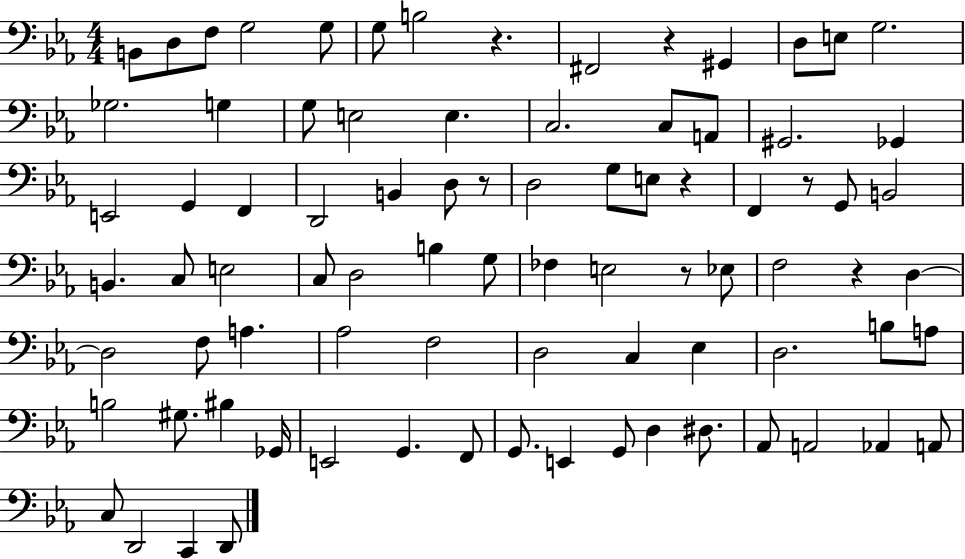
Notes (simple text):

B2/e D3/e F3/e G3/h G3/e G3/e B3/h R/q. F#2/h R/q G#2/q D3/e E3/e G3/h. Gb3/h. G3/q G3/e E3/h E3/q. C3/h. C3/e A2/e G#2/h. Gb2/q E2/h G2/q F2/q D2/h B2/q D3/e R/e D3/h G3/e E3/e R/q F2/q R/e G2/e B2/h B2/q. C3/e E3/h C3/e D3/h B3/q G3/e Fb3/q E3/h R/e Eb3/e F3/h R/q D3/q D3/h F3/e A3/q. Ab3/h F3/h D3/h C3/q Eb3/q D3/h. B3/e A3/e B3/h G#3/e. B#3/q Gb2/s E2/h G2/q. F2/e G2/e. E2/q G2/e D3/q D#3/e. Ab2/e A2/h Ab2/q A2/e C3/e D2/h C2/q D2/e